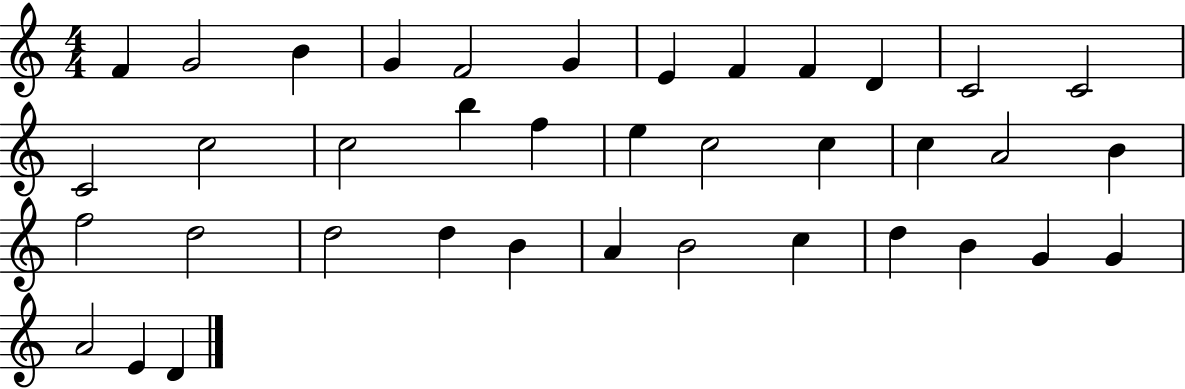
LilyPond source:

{
  \clef treble
  \numericTimeSignature
  \time 4/4
  \key c \major
  f'4 g'2 b'4 | g'4 f'2 g'4 | e'4 f'4 f'4 d'4 | c'2 c'2 | \break c'2 c''2 | c''2 b''4 f''4 | e''4 c''2 c''4 | c''4 a'2 b'4 | \break f''2 d''2 | d''2 d''4 b'4 | a'4 b'2 c''4 | d''4 b'4 g'4 g'4 | \break a'2 e'4 d'4 | \bar "|."
}